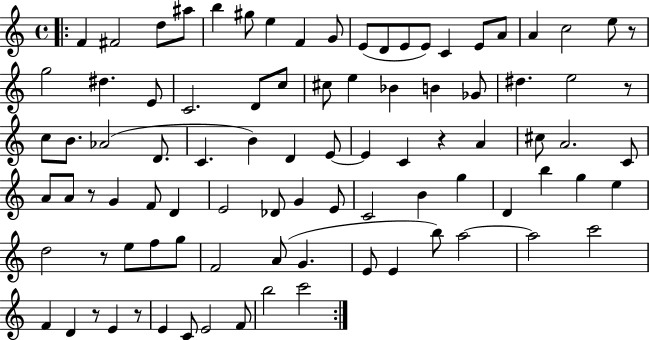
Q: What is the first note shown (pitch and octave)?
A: F4